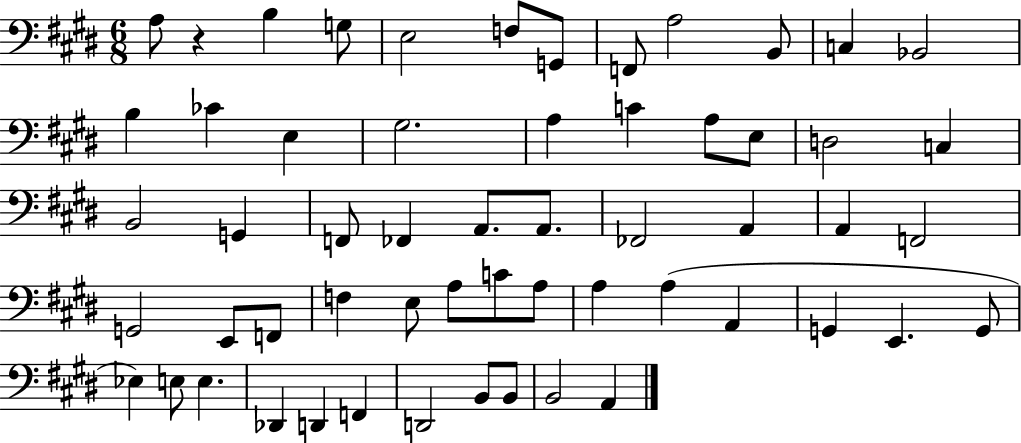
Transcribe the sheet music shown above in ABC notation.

X:1
T:
M:6/8
L:1/8
K:E clef=bass
A, z2 B,2 =G, | E,4 =F, =G,, | =F,, A,4 B,, | =C,2 _B,,4 |
B,2 _C2 E,2 | G,6 | A,2 =C2 A, E, | =D,4 =C,2 |
B,,4 =G,,2 | =F,, _F,,2 A,,3/2 A,,3/2 | _F,,4 A,,2 | A,,2 =F,,4 |
=G,,4 E,, =F,, | =F,2 E, A, =C A, | A,2 (A,2 A,,2 | =G,,2 E,,3 =G,, |
_E,2) =E, =E,3 | _D,,2 =D,,2 =F,,2 | =D,,4 B,, B,, | B,,4 A,,2 |]